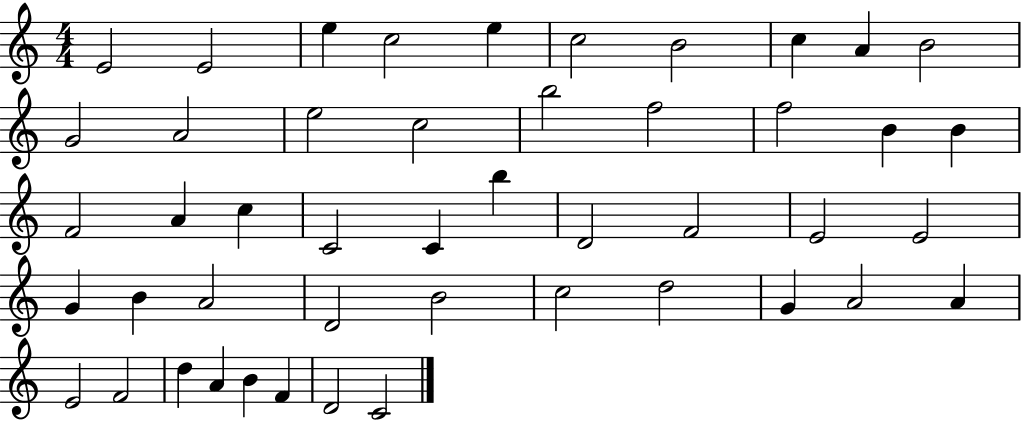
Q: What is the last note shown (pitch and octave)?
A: C4